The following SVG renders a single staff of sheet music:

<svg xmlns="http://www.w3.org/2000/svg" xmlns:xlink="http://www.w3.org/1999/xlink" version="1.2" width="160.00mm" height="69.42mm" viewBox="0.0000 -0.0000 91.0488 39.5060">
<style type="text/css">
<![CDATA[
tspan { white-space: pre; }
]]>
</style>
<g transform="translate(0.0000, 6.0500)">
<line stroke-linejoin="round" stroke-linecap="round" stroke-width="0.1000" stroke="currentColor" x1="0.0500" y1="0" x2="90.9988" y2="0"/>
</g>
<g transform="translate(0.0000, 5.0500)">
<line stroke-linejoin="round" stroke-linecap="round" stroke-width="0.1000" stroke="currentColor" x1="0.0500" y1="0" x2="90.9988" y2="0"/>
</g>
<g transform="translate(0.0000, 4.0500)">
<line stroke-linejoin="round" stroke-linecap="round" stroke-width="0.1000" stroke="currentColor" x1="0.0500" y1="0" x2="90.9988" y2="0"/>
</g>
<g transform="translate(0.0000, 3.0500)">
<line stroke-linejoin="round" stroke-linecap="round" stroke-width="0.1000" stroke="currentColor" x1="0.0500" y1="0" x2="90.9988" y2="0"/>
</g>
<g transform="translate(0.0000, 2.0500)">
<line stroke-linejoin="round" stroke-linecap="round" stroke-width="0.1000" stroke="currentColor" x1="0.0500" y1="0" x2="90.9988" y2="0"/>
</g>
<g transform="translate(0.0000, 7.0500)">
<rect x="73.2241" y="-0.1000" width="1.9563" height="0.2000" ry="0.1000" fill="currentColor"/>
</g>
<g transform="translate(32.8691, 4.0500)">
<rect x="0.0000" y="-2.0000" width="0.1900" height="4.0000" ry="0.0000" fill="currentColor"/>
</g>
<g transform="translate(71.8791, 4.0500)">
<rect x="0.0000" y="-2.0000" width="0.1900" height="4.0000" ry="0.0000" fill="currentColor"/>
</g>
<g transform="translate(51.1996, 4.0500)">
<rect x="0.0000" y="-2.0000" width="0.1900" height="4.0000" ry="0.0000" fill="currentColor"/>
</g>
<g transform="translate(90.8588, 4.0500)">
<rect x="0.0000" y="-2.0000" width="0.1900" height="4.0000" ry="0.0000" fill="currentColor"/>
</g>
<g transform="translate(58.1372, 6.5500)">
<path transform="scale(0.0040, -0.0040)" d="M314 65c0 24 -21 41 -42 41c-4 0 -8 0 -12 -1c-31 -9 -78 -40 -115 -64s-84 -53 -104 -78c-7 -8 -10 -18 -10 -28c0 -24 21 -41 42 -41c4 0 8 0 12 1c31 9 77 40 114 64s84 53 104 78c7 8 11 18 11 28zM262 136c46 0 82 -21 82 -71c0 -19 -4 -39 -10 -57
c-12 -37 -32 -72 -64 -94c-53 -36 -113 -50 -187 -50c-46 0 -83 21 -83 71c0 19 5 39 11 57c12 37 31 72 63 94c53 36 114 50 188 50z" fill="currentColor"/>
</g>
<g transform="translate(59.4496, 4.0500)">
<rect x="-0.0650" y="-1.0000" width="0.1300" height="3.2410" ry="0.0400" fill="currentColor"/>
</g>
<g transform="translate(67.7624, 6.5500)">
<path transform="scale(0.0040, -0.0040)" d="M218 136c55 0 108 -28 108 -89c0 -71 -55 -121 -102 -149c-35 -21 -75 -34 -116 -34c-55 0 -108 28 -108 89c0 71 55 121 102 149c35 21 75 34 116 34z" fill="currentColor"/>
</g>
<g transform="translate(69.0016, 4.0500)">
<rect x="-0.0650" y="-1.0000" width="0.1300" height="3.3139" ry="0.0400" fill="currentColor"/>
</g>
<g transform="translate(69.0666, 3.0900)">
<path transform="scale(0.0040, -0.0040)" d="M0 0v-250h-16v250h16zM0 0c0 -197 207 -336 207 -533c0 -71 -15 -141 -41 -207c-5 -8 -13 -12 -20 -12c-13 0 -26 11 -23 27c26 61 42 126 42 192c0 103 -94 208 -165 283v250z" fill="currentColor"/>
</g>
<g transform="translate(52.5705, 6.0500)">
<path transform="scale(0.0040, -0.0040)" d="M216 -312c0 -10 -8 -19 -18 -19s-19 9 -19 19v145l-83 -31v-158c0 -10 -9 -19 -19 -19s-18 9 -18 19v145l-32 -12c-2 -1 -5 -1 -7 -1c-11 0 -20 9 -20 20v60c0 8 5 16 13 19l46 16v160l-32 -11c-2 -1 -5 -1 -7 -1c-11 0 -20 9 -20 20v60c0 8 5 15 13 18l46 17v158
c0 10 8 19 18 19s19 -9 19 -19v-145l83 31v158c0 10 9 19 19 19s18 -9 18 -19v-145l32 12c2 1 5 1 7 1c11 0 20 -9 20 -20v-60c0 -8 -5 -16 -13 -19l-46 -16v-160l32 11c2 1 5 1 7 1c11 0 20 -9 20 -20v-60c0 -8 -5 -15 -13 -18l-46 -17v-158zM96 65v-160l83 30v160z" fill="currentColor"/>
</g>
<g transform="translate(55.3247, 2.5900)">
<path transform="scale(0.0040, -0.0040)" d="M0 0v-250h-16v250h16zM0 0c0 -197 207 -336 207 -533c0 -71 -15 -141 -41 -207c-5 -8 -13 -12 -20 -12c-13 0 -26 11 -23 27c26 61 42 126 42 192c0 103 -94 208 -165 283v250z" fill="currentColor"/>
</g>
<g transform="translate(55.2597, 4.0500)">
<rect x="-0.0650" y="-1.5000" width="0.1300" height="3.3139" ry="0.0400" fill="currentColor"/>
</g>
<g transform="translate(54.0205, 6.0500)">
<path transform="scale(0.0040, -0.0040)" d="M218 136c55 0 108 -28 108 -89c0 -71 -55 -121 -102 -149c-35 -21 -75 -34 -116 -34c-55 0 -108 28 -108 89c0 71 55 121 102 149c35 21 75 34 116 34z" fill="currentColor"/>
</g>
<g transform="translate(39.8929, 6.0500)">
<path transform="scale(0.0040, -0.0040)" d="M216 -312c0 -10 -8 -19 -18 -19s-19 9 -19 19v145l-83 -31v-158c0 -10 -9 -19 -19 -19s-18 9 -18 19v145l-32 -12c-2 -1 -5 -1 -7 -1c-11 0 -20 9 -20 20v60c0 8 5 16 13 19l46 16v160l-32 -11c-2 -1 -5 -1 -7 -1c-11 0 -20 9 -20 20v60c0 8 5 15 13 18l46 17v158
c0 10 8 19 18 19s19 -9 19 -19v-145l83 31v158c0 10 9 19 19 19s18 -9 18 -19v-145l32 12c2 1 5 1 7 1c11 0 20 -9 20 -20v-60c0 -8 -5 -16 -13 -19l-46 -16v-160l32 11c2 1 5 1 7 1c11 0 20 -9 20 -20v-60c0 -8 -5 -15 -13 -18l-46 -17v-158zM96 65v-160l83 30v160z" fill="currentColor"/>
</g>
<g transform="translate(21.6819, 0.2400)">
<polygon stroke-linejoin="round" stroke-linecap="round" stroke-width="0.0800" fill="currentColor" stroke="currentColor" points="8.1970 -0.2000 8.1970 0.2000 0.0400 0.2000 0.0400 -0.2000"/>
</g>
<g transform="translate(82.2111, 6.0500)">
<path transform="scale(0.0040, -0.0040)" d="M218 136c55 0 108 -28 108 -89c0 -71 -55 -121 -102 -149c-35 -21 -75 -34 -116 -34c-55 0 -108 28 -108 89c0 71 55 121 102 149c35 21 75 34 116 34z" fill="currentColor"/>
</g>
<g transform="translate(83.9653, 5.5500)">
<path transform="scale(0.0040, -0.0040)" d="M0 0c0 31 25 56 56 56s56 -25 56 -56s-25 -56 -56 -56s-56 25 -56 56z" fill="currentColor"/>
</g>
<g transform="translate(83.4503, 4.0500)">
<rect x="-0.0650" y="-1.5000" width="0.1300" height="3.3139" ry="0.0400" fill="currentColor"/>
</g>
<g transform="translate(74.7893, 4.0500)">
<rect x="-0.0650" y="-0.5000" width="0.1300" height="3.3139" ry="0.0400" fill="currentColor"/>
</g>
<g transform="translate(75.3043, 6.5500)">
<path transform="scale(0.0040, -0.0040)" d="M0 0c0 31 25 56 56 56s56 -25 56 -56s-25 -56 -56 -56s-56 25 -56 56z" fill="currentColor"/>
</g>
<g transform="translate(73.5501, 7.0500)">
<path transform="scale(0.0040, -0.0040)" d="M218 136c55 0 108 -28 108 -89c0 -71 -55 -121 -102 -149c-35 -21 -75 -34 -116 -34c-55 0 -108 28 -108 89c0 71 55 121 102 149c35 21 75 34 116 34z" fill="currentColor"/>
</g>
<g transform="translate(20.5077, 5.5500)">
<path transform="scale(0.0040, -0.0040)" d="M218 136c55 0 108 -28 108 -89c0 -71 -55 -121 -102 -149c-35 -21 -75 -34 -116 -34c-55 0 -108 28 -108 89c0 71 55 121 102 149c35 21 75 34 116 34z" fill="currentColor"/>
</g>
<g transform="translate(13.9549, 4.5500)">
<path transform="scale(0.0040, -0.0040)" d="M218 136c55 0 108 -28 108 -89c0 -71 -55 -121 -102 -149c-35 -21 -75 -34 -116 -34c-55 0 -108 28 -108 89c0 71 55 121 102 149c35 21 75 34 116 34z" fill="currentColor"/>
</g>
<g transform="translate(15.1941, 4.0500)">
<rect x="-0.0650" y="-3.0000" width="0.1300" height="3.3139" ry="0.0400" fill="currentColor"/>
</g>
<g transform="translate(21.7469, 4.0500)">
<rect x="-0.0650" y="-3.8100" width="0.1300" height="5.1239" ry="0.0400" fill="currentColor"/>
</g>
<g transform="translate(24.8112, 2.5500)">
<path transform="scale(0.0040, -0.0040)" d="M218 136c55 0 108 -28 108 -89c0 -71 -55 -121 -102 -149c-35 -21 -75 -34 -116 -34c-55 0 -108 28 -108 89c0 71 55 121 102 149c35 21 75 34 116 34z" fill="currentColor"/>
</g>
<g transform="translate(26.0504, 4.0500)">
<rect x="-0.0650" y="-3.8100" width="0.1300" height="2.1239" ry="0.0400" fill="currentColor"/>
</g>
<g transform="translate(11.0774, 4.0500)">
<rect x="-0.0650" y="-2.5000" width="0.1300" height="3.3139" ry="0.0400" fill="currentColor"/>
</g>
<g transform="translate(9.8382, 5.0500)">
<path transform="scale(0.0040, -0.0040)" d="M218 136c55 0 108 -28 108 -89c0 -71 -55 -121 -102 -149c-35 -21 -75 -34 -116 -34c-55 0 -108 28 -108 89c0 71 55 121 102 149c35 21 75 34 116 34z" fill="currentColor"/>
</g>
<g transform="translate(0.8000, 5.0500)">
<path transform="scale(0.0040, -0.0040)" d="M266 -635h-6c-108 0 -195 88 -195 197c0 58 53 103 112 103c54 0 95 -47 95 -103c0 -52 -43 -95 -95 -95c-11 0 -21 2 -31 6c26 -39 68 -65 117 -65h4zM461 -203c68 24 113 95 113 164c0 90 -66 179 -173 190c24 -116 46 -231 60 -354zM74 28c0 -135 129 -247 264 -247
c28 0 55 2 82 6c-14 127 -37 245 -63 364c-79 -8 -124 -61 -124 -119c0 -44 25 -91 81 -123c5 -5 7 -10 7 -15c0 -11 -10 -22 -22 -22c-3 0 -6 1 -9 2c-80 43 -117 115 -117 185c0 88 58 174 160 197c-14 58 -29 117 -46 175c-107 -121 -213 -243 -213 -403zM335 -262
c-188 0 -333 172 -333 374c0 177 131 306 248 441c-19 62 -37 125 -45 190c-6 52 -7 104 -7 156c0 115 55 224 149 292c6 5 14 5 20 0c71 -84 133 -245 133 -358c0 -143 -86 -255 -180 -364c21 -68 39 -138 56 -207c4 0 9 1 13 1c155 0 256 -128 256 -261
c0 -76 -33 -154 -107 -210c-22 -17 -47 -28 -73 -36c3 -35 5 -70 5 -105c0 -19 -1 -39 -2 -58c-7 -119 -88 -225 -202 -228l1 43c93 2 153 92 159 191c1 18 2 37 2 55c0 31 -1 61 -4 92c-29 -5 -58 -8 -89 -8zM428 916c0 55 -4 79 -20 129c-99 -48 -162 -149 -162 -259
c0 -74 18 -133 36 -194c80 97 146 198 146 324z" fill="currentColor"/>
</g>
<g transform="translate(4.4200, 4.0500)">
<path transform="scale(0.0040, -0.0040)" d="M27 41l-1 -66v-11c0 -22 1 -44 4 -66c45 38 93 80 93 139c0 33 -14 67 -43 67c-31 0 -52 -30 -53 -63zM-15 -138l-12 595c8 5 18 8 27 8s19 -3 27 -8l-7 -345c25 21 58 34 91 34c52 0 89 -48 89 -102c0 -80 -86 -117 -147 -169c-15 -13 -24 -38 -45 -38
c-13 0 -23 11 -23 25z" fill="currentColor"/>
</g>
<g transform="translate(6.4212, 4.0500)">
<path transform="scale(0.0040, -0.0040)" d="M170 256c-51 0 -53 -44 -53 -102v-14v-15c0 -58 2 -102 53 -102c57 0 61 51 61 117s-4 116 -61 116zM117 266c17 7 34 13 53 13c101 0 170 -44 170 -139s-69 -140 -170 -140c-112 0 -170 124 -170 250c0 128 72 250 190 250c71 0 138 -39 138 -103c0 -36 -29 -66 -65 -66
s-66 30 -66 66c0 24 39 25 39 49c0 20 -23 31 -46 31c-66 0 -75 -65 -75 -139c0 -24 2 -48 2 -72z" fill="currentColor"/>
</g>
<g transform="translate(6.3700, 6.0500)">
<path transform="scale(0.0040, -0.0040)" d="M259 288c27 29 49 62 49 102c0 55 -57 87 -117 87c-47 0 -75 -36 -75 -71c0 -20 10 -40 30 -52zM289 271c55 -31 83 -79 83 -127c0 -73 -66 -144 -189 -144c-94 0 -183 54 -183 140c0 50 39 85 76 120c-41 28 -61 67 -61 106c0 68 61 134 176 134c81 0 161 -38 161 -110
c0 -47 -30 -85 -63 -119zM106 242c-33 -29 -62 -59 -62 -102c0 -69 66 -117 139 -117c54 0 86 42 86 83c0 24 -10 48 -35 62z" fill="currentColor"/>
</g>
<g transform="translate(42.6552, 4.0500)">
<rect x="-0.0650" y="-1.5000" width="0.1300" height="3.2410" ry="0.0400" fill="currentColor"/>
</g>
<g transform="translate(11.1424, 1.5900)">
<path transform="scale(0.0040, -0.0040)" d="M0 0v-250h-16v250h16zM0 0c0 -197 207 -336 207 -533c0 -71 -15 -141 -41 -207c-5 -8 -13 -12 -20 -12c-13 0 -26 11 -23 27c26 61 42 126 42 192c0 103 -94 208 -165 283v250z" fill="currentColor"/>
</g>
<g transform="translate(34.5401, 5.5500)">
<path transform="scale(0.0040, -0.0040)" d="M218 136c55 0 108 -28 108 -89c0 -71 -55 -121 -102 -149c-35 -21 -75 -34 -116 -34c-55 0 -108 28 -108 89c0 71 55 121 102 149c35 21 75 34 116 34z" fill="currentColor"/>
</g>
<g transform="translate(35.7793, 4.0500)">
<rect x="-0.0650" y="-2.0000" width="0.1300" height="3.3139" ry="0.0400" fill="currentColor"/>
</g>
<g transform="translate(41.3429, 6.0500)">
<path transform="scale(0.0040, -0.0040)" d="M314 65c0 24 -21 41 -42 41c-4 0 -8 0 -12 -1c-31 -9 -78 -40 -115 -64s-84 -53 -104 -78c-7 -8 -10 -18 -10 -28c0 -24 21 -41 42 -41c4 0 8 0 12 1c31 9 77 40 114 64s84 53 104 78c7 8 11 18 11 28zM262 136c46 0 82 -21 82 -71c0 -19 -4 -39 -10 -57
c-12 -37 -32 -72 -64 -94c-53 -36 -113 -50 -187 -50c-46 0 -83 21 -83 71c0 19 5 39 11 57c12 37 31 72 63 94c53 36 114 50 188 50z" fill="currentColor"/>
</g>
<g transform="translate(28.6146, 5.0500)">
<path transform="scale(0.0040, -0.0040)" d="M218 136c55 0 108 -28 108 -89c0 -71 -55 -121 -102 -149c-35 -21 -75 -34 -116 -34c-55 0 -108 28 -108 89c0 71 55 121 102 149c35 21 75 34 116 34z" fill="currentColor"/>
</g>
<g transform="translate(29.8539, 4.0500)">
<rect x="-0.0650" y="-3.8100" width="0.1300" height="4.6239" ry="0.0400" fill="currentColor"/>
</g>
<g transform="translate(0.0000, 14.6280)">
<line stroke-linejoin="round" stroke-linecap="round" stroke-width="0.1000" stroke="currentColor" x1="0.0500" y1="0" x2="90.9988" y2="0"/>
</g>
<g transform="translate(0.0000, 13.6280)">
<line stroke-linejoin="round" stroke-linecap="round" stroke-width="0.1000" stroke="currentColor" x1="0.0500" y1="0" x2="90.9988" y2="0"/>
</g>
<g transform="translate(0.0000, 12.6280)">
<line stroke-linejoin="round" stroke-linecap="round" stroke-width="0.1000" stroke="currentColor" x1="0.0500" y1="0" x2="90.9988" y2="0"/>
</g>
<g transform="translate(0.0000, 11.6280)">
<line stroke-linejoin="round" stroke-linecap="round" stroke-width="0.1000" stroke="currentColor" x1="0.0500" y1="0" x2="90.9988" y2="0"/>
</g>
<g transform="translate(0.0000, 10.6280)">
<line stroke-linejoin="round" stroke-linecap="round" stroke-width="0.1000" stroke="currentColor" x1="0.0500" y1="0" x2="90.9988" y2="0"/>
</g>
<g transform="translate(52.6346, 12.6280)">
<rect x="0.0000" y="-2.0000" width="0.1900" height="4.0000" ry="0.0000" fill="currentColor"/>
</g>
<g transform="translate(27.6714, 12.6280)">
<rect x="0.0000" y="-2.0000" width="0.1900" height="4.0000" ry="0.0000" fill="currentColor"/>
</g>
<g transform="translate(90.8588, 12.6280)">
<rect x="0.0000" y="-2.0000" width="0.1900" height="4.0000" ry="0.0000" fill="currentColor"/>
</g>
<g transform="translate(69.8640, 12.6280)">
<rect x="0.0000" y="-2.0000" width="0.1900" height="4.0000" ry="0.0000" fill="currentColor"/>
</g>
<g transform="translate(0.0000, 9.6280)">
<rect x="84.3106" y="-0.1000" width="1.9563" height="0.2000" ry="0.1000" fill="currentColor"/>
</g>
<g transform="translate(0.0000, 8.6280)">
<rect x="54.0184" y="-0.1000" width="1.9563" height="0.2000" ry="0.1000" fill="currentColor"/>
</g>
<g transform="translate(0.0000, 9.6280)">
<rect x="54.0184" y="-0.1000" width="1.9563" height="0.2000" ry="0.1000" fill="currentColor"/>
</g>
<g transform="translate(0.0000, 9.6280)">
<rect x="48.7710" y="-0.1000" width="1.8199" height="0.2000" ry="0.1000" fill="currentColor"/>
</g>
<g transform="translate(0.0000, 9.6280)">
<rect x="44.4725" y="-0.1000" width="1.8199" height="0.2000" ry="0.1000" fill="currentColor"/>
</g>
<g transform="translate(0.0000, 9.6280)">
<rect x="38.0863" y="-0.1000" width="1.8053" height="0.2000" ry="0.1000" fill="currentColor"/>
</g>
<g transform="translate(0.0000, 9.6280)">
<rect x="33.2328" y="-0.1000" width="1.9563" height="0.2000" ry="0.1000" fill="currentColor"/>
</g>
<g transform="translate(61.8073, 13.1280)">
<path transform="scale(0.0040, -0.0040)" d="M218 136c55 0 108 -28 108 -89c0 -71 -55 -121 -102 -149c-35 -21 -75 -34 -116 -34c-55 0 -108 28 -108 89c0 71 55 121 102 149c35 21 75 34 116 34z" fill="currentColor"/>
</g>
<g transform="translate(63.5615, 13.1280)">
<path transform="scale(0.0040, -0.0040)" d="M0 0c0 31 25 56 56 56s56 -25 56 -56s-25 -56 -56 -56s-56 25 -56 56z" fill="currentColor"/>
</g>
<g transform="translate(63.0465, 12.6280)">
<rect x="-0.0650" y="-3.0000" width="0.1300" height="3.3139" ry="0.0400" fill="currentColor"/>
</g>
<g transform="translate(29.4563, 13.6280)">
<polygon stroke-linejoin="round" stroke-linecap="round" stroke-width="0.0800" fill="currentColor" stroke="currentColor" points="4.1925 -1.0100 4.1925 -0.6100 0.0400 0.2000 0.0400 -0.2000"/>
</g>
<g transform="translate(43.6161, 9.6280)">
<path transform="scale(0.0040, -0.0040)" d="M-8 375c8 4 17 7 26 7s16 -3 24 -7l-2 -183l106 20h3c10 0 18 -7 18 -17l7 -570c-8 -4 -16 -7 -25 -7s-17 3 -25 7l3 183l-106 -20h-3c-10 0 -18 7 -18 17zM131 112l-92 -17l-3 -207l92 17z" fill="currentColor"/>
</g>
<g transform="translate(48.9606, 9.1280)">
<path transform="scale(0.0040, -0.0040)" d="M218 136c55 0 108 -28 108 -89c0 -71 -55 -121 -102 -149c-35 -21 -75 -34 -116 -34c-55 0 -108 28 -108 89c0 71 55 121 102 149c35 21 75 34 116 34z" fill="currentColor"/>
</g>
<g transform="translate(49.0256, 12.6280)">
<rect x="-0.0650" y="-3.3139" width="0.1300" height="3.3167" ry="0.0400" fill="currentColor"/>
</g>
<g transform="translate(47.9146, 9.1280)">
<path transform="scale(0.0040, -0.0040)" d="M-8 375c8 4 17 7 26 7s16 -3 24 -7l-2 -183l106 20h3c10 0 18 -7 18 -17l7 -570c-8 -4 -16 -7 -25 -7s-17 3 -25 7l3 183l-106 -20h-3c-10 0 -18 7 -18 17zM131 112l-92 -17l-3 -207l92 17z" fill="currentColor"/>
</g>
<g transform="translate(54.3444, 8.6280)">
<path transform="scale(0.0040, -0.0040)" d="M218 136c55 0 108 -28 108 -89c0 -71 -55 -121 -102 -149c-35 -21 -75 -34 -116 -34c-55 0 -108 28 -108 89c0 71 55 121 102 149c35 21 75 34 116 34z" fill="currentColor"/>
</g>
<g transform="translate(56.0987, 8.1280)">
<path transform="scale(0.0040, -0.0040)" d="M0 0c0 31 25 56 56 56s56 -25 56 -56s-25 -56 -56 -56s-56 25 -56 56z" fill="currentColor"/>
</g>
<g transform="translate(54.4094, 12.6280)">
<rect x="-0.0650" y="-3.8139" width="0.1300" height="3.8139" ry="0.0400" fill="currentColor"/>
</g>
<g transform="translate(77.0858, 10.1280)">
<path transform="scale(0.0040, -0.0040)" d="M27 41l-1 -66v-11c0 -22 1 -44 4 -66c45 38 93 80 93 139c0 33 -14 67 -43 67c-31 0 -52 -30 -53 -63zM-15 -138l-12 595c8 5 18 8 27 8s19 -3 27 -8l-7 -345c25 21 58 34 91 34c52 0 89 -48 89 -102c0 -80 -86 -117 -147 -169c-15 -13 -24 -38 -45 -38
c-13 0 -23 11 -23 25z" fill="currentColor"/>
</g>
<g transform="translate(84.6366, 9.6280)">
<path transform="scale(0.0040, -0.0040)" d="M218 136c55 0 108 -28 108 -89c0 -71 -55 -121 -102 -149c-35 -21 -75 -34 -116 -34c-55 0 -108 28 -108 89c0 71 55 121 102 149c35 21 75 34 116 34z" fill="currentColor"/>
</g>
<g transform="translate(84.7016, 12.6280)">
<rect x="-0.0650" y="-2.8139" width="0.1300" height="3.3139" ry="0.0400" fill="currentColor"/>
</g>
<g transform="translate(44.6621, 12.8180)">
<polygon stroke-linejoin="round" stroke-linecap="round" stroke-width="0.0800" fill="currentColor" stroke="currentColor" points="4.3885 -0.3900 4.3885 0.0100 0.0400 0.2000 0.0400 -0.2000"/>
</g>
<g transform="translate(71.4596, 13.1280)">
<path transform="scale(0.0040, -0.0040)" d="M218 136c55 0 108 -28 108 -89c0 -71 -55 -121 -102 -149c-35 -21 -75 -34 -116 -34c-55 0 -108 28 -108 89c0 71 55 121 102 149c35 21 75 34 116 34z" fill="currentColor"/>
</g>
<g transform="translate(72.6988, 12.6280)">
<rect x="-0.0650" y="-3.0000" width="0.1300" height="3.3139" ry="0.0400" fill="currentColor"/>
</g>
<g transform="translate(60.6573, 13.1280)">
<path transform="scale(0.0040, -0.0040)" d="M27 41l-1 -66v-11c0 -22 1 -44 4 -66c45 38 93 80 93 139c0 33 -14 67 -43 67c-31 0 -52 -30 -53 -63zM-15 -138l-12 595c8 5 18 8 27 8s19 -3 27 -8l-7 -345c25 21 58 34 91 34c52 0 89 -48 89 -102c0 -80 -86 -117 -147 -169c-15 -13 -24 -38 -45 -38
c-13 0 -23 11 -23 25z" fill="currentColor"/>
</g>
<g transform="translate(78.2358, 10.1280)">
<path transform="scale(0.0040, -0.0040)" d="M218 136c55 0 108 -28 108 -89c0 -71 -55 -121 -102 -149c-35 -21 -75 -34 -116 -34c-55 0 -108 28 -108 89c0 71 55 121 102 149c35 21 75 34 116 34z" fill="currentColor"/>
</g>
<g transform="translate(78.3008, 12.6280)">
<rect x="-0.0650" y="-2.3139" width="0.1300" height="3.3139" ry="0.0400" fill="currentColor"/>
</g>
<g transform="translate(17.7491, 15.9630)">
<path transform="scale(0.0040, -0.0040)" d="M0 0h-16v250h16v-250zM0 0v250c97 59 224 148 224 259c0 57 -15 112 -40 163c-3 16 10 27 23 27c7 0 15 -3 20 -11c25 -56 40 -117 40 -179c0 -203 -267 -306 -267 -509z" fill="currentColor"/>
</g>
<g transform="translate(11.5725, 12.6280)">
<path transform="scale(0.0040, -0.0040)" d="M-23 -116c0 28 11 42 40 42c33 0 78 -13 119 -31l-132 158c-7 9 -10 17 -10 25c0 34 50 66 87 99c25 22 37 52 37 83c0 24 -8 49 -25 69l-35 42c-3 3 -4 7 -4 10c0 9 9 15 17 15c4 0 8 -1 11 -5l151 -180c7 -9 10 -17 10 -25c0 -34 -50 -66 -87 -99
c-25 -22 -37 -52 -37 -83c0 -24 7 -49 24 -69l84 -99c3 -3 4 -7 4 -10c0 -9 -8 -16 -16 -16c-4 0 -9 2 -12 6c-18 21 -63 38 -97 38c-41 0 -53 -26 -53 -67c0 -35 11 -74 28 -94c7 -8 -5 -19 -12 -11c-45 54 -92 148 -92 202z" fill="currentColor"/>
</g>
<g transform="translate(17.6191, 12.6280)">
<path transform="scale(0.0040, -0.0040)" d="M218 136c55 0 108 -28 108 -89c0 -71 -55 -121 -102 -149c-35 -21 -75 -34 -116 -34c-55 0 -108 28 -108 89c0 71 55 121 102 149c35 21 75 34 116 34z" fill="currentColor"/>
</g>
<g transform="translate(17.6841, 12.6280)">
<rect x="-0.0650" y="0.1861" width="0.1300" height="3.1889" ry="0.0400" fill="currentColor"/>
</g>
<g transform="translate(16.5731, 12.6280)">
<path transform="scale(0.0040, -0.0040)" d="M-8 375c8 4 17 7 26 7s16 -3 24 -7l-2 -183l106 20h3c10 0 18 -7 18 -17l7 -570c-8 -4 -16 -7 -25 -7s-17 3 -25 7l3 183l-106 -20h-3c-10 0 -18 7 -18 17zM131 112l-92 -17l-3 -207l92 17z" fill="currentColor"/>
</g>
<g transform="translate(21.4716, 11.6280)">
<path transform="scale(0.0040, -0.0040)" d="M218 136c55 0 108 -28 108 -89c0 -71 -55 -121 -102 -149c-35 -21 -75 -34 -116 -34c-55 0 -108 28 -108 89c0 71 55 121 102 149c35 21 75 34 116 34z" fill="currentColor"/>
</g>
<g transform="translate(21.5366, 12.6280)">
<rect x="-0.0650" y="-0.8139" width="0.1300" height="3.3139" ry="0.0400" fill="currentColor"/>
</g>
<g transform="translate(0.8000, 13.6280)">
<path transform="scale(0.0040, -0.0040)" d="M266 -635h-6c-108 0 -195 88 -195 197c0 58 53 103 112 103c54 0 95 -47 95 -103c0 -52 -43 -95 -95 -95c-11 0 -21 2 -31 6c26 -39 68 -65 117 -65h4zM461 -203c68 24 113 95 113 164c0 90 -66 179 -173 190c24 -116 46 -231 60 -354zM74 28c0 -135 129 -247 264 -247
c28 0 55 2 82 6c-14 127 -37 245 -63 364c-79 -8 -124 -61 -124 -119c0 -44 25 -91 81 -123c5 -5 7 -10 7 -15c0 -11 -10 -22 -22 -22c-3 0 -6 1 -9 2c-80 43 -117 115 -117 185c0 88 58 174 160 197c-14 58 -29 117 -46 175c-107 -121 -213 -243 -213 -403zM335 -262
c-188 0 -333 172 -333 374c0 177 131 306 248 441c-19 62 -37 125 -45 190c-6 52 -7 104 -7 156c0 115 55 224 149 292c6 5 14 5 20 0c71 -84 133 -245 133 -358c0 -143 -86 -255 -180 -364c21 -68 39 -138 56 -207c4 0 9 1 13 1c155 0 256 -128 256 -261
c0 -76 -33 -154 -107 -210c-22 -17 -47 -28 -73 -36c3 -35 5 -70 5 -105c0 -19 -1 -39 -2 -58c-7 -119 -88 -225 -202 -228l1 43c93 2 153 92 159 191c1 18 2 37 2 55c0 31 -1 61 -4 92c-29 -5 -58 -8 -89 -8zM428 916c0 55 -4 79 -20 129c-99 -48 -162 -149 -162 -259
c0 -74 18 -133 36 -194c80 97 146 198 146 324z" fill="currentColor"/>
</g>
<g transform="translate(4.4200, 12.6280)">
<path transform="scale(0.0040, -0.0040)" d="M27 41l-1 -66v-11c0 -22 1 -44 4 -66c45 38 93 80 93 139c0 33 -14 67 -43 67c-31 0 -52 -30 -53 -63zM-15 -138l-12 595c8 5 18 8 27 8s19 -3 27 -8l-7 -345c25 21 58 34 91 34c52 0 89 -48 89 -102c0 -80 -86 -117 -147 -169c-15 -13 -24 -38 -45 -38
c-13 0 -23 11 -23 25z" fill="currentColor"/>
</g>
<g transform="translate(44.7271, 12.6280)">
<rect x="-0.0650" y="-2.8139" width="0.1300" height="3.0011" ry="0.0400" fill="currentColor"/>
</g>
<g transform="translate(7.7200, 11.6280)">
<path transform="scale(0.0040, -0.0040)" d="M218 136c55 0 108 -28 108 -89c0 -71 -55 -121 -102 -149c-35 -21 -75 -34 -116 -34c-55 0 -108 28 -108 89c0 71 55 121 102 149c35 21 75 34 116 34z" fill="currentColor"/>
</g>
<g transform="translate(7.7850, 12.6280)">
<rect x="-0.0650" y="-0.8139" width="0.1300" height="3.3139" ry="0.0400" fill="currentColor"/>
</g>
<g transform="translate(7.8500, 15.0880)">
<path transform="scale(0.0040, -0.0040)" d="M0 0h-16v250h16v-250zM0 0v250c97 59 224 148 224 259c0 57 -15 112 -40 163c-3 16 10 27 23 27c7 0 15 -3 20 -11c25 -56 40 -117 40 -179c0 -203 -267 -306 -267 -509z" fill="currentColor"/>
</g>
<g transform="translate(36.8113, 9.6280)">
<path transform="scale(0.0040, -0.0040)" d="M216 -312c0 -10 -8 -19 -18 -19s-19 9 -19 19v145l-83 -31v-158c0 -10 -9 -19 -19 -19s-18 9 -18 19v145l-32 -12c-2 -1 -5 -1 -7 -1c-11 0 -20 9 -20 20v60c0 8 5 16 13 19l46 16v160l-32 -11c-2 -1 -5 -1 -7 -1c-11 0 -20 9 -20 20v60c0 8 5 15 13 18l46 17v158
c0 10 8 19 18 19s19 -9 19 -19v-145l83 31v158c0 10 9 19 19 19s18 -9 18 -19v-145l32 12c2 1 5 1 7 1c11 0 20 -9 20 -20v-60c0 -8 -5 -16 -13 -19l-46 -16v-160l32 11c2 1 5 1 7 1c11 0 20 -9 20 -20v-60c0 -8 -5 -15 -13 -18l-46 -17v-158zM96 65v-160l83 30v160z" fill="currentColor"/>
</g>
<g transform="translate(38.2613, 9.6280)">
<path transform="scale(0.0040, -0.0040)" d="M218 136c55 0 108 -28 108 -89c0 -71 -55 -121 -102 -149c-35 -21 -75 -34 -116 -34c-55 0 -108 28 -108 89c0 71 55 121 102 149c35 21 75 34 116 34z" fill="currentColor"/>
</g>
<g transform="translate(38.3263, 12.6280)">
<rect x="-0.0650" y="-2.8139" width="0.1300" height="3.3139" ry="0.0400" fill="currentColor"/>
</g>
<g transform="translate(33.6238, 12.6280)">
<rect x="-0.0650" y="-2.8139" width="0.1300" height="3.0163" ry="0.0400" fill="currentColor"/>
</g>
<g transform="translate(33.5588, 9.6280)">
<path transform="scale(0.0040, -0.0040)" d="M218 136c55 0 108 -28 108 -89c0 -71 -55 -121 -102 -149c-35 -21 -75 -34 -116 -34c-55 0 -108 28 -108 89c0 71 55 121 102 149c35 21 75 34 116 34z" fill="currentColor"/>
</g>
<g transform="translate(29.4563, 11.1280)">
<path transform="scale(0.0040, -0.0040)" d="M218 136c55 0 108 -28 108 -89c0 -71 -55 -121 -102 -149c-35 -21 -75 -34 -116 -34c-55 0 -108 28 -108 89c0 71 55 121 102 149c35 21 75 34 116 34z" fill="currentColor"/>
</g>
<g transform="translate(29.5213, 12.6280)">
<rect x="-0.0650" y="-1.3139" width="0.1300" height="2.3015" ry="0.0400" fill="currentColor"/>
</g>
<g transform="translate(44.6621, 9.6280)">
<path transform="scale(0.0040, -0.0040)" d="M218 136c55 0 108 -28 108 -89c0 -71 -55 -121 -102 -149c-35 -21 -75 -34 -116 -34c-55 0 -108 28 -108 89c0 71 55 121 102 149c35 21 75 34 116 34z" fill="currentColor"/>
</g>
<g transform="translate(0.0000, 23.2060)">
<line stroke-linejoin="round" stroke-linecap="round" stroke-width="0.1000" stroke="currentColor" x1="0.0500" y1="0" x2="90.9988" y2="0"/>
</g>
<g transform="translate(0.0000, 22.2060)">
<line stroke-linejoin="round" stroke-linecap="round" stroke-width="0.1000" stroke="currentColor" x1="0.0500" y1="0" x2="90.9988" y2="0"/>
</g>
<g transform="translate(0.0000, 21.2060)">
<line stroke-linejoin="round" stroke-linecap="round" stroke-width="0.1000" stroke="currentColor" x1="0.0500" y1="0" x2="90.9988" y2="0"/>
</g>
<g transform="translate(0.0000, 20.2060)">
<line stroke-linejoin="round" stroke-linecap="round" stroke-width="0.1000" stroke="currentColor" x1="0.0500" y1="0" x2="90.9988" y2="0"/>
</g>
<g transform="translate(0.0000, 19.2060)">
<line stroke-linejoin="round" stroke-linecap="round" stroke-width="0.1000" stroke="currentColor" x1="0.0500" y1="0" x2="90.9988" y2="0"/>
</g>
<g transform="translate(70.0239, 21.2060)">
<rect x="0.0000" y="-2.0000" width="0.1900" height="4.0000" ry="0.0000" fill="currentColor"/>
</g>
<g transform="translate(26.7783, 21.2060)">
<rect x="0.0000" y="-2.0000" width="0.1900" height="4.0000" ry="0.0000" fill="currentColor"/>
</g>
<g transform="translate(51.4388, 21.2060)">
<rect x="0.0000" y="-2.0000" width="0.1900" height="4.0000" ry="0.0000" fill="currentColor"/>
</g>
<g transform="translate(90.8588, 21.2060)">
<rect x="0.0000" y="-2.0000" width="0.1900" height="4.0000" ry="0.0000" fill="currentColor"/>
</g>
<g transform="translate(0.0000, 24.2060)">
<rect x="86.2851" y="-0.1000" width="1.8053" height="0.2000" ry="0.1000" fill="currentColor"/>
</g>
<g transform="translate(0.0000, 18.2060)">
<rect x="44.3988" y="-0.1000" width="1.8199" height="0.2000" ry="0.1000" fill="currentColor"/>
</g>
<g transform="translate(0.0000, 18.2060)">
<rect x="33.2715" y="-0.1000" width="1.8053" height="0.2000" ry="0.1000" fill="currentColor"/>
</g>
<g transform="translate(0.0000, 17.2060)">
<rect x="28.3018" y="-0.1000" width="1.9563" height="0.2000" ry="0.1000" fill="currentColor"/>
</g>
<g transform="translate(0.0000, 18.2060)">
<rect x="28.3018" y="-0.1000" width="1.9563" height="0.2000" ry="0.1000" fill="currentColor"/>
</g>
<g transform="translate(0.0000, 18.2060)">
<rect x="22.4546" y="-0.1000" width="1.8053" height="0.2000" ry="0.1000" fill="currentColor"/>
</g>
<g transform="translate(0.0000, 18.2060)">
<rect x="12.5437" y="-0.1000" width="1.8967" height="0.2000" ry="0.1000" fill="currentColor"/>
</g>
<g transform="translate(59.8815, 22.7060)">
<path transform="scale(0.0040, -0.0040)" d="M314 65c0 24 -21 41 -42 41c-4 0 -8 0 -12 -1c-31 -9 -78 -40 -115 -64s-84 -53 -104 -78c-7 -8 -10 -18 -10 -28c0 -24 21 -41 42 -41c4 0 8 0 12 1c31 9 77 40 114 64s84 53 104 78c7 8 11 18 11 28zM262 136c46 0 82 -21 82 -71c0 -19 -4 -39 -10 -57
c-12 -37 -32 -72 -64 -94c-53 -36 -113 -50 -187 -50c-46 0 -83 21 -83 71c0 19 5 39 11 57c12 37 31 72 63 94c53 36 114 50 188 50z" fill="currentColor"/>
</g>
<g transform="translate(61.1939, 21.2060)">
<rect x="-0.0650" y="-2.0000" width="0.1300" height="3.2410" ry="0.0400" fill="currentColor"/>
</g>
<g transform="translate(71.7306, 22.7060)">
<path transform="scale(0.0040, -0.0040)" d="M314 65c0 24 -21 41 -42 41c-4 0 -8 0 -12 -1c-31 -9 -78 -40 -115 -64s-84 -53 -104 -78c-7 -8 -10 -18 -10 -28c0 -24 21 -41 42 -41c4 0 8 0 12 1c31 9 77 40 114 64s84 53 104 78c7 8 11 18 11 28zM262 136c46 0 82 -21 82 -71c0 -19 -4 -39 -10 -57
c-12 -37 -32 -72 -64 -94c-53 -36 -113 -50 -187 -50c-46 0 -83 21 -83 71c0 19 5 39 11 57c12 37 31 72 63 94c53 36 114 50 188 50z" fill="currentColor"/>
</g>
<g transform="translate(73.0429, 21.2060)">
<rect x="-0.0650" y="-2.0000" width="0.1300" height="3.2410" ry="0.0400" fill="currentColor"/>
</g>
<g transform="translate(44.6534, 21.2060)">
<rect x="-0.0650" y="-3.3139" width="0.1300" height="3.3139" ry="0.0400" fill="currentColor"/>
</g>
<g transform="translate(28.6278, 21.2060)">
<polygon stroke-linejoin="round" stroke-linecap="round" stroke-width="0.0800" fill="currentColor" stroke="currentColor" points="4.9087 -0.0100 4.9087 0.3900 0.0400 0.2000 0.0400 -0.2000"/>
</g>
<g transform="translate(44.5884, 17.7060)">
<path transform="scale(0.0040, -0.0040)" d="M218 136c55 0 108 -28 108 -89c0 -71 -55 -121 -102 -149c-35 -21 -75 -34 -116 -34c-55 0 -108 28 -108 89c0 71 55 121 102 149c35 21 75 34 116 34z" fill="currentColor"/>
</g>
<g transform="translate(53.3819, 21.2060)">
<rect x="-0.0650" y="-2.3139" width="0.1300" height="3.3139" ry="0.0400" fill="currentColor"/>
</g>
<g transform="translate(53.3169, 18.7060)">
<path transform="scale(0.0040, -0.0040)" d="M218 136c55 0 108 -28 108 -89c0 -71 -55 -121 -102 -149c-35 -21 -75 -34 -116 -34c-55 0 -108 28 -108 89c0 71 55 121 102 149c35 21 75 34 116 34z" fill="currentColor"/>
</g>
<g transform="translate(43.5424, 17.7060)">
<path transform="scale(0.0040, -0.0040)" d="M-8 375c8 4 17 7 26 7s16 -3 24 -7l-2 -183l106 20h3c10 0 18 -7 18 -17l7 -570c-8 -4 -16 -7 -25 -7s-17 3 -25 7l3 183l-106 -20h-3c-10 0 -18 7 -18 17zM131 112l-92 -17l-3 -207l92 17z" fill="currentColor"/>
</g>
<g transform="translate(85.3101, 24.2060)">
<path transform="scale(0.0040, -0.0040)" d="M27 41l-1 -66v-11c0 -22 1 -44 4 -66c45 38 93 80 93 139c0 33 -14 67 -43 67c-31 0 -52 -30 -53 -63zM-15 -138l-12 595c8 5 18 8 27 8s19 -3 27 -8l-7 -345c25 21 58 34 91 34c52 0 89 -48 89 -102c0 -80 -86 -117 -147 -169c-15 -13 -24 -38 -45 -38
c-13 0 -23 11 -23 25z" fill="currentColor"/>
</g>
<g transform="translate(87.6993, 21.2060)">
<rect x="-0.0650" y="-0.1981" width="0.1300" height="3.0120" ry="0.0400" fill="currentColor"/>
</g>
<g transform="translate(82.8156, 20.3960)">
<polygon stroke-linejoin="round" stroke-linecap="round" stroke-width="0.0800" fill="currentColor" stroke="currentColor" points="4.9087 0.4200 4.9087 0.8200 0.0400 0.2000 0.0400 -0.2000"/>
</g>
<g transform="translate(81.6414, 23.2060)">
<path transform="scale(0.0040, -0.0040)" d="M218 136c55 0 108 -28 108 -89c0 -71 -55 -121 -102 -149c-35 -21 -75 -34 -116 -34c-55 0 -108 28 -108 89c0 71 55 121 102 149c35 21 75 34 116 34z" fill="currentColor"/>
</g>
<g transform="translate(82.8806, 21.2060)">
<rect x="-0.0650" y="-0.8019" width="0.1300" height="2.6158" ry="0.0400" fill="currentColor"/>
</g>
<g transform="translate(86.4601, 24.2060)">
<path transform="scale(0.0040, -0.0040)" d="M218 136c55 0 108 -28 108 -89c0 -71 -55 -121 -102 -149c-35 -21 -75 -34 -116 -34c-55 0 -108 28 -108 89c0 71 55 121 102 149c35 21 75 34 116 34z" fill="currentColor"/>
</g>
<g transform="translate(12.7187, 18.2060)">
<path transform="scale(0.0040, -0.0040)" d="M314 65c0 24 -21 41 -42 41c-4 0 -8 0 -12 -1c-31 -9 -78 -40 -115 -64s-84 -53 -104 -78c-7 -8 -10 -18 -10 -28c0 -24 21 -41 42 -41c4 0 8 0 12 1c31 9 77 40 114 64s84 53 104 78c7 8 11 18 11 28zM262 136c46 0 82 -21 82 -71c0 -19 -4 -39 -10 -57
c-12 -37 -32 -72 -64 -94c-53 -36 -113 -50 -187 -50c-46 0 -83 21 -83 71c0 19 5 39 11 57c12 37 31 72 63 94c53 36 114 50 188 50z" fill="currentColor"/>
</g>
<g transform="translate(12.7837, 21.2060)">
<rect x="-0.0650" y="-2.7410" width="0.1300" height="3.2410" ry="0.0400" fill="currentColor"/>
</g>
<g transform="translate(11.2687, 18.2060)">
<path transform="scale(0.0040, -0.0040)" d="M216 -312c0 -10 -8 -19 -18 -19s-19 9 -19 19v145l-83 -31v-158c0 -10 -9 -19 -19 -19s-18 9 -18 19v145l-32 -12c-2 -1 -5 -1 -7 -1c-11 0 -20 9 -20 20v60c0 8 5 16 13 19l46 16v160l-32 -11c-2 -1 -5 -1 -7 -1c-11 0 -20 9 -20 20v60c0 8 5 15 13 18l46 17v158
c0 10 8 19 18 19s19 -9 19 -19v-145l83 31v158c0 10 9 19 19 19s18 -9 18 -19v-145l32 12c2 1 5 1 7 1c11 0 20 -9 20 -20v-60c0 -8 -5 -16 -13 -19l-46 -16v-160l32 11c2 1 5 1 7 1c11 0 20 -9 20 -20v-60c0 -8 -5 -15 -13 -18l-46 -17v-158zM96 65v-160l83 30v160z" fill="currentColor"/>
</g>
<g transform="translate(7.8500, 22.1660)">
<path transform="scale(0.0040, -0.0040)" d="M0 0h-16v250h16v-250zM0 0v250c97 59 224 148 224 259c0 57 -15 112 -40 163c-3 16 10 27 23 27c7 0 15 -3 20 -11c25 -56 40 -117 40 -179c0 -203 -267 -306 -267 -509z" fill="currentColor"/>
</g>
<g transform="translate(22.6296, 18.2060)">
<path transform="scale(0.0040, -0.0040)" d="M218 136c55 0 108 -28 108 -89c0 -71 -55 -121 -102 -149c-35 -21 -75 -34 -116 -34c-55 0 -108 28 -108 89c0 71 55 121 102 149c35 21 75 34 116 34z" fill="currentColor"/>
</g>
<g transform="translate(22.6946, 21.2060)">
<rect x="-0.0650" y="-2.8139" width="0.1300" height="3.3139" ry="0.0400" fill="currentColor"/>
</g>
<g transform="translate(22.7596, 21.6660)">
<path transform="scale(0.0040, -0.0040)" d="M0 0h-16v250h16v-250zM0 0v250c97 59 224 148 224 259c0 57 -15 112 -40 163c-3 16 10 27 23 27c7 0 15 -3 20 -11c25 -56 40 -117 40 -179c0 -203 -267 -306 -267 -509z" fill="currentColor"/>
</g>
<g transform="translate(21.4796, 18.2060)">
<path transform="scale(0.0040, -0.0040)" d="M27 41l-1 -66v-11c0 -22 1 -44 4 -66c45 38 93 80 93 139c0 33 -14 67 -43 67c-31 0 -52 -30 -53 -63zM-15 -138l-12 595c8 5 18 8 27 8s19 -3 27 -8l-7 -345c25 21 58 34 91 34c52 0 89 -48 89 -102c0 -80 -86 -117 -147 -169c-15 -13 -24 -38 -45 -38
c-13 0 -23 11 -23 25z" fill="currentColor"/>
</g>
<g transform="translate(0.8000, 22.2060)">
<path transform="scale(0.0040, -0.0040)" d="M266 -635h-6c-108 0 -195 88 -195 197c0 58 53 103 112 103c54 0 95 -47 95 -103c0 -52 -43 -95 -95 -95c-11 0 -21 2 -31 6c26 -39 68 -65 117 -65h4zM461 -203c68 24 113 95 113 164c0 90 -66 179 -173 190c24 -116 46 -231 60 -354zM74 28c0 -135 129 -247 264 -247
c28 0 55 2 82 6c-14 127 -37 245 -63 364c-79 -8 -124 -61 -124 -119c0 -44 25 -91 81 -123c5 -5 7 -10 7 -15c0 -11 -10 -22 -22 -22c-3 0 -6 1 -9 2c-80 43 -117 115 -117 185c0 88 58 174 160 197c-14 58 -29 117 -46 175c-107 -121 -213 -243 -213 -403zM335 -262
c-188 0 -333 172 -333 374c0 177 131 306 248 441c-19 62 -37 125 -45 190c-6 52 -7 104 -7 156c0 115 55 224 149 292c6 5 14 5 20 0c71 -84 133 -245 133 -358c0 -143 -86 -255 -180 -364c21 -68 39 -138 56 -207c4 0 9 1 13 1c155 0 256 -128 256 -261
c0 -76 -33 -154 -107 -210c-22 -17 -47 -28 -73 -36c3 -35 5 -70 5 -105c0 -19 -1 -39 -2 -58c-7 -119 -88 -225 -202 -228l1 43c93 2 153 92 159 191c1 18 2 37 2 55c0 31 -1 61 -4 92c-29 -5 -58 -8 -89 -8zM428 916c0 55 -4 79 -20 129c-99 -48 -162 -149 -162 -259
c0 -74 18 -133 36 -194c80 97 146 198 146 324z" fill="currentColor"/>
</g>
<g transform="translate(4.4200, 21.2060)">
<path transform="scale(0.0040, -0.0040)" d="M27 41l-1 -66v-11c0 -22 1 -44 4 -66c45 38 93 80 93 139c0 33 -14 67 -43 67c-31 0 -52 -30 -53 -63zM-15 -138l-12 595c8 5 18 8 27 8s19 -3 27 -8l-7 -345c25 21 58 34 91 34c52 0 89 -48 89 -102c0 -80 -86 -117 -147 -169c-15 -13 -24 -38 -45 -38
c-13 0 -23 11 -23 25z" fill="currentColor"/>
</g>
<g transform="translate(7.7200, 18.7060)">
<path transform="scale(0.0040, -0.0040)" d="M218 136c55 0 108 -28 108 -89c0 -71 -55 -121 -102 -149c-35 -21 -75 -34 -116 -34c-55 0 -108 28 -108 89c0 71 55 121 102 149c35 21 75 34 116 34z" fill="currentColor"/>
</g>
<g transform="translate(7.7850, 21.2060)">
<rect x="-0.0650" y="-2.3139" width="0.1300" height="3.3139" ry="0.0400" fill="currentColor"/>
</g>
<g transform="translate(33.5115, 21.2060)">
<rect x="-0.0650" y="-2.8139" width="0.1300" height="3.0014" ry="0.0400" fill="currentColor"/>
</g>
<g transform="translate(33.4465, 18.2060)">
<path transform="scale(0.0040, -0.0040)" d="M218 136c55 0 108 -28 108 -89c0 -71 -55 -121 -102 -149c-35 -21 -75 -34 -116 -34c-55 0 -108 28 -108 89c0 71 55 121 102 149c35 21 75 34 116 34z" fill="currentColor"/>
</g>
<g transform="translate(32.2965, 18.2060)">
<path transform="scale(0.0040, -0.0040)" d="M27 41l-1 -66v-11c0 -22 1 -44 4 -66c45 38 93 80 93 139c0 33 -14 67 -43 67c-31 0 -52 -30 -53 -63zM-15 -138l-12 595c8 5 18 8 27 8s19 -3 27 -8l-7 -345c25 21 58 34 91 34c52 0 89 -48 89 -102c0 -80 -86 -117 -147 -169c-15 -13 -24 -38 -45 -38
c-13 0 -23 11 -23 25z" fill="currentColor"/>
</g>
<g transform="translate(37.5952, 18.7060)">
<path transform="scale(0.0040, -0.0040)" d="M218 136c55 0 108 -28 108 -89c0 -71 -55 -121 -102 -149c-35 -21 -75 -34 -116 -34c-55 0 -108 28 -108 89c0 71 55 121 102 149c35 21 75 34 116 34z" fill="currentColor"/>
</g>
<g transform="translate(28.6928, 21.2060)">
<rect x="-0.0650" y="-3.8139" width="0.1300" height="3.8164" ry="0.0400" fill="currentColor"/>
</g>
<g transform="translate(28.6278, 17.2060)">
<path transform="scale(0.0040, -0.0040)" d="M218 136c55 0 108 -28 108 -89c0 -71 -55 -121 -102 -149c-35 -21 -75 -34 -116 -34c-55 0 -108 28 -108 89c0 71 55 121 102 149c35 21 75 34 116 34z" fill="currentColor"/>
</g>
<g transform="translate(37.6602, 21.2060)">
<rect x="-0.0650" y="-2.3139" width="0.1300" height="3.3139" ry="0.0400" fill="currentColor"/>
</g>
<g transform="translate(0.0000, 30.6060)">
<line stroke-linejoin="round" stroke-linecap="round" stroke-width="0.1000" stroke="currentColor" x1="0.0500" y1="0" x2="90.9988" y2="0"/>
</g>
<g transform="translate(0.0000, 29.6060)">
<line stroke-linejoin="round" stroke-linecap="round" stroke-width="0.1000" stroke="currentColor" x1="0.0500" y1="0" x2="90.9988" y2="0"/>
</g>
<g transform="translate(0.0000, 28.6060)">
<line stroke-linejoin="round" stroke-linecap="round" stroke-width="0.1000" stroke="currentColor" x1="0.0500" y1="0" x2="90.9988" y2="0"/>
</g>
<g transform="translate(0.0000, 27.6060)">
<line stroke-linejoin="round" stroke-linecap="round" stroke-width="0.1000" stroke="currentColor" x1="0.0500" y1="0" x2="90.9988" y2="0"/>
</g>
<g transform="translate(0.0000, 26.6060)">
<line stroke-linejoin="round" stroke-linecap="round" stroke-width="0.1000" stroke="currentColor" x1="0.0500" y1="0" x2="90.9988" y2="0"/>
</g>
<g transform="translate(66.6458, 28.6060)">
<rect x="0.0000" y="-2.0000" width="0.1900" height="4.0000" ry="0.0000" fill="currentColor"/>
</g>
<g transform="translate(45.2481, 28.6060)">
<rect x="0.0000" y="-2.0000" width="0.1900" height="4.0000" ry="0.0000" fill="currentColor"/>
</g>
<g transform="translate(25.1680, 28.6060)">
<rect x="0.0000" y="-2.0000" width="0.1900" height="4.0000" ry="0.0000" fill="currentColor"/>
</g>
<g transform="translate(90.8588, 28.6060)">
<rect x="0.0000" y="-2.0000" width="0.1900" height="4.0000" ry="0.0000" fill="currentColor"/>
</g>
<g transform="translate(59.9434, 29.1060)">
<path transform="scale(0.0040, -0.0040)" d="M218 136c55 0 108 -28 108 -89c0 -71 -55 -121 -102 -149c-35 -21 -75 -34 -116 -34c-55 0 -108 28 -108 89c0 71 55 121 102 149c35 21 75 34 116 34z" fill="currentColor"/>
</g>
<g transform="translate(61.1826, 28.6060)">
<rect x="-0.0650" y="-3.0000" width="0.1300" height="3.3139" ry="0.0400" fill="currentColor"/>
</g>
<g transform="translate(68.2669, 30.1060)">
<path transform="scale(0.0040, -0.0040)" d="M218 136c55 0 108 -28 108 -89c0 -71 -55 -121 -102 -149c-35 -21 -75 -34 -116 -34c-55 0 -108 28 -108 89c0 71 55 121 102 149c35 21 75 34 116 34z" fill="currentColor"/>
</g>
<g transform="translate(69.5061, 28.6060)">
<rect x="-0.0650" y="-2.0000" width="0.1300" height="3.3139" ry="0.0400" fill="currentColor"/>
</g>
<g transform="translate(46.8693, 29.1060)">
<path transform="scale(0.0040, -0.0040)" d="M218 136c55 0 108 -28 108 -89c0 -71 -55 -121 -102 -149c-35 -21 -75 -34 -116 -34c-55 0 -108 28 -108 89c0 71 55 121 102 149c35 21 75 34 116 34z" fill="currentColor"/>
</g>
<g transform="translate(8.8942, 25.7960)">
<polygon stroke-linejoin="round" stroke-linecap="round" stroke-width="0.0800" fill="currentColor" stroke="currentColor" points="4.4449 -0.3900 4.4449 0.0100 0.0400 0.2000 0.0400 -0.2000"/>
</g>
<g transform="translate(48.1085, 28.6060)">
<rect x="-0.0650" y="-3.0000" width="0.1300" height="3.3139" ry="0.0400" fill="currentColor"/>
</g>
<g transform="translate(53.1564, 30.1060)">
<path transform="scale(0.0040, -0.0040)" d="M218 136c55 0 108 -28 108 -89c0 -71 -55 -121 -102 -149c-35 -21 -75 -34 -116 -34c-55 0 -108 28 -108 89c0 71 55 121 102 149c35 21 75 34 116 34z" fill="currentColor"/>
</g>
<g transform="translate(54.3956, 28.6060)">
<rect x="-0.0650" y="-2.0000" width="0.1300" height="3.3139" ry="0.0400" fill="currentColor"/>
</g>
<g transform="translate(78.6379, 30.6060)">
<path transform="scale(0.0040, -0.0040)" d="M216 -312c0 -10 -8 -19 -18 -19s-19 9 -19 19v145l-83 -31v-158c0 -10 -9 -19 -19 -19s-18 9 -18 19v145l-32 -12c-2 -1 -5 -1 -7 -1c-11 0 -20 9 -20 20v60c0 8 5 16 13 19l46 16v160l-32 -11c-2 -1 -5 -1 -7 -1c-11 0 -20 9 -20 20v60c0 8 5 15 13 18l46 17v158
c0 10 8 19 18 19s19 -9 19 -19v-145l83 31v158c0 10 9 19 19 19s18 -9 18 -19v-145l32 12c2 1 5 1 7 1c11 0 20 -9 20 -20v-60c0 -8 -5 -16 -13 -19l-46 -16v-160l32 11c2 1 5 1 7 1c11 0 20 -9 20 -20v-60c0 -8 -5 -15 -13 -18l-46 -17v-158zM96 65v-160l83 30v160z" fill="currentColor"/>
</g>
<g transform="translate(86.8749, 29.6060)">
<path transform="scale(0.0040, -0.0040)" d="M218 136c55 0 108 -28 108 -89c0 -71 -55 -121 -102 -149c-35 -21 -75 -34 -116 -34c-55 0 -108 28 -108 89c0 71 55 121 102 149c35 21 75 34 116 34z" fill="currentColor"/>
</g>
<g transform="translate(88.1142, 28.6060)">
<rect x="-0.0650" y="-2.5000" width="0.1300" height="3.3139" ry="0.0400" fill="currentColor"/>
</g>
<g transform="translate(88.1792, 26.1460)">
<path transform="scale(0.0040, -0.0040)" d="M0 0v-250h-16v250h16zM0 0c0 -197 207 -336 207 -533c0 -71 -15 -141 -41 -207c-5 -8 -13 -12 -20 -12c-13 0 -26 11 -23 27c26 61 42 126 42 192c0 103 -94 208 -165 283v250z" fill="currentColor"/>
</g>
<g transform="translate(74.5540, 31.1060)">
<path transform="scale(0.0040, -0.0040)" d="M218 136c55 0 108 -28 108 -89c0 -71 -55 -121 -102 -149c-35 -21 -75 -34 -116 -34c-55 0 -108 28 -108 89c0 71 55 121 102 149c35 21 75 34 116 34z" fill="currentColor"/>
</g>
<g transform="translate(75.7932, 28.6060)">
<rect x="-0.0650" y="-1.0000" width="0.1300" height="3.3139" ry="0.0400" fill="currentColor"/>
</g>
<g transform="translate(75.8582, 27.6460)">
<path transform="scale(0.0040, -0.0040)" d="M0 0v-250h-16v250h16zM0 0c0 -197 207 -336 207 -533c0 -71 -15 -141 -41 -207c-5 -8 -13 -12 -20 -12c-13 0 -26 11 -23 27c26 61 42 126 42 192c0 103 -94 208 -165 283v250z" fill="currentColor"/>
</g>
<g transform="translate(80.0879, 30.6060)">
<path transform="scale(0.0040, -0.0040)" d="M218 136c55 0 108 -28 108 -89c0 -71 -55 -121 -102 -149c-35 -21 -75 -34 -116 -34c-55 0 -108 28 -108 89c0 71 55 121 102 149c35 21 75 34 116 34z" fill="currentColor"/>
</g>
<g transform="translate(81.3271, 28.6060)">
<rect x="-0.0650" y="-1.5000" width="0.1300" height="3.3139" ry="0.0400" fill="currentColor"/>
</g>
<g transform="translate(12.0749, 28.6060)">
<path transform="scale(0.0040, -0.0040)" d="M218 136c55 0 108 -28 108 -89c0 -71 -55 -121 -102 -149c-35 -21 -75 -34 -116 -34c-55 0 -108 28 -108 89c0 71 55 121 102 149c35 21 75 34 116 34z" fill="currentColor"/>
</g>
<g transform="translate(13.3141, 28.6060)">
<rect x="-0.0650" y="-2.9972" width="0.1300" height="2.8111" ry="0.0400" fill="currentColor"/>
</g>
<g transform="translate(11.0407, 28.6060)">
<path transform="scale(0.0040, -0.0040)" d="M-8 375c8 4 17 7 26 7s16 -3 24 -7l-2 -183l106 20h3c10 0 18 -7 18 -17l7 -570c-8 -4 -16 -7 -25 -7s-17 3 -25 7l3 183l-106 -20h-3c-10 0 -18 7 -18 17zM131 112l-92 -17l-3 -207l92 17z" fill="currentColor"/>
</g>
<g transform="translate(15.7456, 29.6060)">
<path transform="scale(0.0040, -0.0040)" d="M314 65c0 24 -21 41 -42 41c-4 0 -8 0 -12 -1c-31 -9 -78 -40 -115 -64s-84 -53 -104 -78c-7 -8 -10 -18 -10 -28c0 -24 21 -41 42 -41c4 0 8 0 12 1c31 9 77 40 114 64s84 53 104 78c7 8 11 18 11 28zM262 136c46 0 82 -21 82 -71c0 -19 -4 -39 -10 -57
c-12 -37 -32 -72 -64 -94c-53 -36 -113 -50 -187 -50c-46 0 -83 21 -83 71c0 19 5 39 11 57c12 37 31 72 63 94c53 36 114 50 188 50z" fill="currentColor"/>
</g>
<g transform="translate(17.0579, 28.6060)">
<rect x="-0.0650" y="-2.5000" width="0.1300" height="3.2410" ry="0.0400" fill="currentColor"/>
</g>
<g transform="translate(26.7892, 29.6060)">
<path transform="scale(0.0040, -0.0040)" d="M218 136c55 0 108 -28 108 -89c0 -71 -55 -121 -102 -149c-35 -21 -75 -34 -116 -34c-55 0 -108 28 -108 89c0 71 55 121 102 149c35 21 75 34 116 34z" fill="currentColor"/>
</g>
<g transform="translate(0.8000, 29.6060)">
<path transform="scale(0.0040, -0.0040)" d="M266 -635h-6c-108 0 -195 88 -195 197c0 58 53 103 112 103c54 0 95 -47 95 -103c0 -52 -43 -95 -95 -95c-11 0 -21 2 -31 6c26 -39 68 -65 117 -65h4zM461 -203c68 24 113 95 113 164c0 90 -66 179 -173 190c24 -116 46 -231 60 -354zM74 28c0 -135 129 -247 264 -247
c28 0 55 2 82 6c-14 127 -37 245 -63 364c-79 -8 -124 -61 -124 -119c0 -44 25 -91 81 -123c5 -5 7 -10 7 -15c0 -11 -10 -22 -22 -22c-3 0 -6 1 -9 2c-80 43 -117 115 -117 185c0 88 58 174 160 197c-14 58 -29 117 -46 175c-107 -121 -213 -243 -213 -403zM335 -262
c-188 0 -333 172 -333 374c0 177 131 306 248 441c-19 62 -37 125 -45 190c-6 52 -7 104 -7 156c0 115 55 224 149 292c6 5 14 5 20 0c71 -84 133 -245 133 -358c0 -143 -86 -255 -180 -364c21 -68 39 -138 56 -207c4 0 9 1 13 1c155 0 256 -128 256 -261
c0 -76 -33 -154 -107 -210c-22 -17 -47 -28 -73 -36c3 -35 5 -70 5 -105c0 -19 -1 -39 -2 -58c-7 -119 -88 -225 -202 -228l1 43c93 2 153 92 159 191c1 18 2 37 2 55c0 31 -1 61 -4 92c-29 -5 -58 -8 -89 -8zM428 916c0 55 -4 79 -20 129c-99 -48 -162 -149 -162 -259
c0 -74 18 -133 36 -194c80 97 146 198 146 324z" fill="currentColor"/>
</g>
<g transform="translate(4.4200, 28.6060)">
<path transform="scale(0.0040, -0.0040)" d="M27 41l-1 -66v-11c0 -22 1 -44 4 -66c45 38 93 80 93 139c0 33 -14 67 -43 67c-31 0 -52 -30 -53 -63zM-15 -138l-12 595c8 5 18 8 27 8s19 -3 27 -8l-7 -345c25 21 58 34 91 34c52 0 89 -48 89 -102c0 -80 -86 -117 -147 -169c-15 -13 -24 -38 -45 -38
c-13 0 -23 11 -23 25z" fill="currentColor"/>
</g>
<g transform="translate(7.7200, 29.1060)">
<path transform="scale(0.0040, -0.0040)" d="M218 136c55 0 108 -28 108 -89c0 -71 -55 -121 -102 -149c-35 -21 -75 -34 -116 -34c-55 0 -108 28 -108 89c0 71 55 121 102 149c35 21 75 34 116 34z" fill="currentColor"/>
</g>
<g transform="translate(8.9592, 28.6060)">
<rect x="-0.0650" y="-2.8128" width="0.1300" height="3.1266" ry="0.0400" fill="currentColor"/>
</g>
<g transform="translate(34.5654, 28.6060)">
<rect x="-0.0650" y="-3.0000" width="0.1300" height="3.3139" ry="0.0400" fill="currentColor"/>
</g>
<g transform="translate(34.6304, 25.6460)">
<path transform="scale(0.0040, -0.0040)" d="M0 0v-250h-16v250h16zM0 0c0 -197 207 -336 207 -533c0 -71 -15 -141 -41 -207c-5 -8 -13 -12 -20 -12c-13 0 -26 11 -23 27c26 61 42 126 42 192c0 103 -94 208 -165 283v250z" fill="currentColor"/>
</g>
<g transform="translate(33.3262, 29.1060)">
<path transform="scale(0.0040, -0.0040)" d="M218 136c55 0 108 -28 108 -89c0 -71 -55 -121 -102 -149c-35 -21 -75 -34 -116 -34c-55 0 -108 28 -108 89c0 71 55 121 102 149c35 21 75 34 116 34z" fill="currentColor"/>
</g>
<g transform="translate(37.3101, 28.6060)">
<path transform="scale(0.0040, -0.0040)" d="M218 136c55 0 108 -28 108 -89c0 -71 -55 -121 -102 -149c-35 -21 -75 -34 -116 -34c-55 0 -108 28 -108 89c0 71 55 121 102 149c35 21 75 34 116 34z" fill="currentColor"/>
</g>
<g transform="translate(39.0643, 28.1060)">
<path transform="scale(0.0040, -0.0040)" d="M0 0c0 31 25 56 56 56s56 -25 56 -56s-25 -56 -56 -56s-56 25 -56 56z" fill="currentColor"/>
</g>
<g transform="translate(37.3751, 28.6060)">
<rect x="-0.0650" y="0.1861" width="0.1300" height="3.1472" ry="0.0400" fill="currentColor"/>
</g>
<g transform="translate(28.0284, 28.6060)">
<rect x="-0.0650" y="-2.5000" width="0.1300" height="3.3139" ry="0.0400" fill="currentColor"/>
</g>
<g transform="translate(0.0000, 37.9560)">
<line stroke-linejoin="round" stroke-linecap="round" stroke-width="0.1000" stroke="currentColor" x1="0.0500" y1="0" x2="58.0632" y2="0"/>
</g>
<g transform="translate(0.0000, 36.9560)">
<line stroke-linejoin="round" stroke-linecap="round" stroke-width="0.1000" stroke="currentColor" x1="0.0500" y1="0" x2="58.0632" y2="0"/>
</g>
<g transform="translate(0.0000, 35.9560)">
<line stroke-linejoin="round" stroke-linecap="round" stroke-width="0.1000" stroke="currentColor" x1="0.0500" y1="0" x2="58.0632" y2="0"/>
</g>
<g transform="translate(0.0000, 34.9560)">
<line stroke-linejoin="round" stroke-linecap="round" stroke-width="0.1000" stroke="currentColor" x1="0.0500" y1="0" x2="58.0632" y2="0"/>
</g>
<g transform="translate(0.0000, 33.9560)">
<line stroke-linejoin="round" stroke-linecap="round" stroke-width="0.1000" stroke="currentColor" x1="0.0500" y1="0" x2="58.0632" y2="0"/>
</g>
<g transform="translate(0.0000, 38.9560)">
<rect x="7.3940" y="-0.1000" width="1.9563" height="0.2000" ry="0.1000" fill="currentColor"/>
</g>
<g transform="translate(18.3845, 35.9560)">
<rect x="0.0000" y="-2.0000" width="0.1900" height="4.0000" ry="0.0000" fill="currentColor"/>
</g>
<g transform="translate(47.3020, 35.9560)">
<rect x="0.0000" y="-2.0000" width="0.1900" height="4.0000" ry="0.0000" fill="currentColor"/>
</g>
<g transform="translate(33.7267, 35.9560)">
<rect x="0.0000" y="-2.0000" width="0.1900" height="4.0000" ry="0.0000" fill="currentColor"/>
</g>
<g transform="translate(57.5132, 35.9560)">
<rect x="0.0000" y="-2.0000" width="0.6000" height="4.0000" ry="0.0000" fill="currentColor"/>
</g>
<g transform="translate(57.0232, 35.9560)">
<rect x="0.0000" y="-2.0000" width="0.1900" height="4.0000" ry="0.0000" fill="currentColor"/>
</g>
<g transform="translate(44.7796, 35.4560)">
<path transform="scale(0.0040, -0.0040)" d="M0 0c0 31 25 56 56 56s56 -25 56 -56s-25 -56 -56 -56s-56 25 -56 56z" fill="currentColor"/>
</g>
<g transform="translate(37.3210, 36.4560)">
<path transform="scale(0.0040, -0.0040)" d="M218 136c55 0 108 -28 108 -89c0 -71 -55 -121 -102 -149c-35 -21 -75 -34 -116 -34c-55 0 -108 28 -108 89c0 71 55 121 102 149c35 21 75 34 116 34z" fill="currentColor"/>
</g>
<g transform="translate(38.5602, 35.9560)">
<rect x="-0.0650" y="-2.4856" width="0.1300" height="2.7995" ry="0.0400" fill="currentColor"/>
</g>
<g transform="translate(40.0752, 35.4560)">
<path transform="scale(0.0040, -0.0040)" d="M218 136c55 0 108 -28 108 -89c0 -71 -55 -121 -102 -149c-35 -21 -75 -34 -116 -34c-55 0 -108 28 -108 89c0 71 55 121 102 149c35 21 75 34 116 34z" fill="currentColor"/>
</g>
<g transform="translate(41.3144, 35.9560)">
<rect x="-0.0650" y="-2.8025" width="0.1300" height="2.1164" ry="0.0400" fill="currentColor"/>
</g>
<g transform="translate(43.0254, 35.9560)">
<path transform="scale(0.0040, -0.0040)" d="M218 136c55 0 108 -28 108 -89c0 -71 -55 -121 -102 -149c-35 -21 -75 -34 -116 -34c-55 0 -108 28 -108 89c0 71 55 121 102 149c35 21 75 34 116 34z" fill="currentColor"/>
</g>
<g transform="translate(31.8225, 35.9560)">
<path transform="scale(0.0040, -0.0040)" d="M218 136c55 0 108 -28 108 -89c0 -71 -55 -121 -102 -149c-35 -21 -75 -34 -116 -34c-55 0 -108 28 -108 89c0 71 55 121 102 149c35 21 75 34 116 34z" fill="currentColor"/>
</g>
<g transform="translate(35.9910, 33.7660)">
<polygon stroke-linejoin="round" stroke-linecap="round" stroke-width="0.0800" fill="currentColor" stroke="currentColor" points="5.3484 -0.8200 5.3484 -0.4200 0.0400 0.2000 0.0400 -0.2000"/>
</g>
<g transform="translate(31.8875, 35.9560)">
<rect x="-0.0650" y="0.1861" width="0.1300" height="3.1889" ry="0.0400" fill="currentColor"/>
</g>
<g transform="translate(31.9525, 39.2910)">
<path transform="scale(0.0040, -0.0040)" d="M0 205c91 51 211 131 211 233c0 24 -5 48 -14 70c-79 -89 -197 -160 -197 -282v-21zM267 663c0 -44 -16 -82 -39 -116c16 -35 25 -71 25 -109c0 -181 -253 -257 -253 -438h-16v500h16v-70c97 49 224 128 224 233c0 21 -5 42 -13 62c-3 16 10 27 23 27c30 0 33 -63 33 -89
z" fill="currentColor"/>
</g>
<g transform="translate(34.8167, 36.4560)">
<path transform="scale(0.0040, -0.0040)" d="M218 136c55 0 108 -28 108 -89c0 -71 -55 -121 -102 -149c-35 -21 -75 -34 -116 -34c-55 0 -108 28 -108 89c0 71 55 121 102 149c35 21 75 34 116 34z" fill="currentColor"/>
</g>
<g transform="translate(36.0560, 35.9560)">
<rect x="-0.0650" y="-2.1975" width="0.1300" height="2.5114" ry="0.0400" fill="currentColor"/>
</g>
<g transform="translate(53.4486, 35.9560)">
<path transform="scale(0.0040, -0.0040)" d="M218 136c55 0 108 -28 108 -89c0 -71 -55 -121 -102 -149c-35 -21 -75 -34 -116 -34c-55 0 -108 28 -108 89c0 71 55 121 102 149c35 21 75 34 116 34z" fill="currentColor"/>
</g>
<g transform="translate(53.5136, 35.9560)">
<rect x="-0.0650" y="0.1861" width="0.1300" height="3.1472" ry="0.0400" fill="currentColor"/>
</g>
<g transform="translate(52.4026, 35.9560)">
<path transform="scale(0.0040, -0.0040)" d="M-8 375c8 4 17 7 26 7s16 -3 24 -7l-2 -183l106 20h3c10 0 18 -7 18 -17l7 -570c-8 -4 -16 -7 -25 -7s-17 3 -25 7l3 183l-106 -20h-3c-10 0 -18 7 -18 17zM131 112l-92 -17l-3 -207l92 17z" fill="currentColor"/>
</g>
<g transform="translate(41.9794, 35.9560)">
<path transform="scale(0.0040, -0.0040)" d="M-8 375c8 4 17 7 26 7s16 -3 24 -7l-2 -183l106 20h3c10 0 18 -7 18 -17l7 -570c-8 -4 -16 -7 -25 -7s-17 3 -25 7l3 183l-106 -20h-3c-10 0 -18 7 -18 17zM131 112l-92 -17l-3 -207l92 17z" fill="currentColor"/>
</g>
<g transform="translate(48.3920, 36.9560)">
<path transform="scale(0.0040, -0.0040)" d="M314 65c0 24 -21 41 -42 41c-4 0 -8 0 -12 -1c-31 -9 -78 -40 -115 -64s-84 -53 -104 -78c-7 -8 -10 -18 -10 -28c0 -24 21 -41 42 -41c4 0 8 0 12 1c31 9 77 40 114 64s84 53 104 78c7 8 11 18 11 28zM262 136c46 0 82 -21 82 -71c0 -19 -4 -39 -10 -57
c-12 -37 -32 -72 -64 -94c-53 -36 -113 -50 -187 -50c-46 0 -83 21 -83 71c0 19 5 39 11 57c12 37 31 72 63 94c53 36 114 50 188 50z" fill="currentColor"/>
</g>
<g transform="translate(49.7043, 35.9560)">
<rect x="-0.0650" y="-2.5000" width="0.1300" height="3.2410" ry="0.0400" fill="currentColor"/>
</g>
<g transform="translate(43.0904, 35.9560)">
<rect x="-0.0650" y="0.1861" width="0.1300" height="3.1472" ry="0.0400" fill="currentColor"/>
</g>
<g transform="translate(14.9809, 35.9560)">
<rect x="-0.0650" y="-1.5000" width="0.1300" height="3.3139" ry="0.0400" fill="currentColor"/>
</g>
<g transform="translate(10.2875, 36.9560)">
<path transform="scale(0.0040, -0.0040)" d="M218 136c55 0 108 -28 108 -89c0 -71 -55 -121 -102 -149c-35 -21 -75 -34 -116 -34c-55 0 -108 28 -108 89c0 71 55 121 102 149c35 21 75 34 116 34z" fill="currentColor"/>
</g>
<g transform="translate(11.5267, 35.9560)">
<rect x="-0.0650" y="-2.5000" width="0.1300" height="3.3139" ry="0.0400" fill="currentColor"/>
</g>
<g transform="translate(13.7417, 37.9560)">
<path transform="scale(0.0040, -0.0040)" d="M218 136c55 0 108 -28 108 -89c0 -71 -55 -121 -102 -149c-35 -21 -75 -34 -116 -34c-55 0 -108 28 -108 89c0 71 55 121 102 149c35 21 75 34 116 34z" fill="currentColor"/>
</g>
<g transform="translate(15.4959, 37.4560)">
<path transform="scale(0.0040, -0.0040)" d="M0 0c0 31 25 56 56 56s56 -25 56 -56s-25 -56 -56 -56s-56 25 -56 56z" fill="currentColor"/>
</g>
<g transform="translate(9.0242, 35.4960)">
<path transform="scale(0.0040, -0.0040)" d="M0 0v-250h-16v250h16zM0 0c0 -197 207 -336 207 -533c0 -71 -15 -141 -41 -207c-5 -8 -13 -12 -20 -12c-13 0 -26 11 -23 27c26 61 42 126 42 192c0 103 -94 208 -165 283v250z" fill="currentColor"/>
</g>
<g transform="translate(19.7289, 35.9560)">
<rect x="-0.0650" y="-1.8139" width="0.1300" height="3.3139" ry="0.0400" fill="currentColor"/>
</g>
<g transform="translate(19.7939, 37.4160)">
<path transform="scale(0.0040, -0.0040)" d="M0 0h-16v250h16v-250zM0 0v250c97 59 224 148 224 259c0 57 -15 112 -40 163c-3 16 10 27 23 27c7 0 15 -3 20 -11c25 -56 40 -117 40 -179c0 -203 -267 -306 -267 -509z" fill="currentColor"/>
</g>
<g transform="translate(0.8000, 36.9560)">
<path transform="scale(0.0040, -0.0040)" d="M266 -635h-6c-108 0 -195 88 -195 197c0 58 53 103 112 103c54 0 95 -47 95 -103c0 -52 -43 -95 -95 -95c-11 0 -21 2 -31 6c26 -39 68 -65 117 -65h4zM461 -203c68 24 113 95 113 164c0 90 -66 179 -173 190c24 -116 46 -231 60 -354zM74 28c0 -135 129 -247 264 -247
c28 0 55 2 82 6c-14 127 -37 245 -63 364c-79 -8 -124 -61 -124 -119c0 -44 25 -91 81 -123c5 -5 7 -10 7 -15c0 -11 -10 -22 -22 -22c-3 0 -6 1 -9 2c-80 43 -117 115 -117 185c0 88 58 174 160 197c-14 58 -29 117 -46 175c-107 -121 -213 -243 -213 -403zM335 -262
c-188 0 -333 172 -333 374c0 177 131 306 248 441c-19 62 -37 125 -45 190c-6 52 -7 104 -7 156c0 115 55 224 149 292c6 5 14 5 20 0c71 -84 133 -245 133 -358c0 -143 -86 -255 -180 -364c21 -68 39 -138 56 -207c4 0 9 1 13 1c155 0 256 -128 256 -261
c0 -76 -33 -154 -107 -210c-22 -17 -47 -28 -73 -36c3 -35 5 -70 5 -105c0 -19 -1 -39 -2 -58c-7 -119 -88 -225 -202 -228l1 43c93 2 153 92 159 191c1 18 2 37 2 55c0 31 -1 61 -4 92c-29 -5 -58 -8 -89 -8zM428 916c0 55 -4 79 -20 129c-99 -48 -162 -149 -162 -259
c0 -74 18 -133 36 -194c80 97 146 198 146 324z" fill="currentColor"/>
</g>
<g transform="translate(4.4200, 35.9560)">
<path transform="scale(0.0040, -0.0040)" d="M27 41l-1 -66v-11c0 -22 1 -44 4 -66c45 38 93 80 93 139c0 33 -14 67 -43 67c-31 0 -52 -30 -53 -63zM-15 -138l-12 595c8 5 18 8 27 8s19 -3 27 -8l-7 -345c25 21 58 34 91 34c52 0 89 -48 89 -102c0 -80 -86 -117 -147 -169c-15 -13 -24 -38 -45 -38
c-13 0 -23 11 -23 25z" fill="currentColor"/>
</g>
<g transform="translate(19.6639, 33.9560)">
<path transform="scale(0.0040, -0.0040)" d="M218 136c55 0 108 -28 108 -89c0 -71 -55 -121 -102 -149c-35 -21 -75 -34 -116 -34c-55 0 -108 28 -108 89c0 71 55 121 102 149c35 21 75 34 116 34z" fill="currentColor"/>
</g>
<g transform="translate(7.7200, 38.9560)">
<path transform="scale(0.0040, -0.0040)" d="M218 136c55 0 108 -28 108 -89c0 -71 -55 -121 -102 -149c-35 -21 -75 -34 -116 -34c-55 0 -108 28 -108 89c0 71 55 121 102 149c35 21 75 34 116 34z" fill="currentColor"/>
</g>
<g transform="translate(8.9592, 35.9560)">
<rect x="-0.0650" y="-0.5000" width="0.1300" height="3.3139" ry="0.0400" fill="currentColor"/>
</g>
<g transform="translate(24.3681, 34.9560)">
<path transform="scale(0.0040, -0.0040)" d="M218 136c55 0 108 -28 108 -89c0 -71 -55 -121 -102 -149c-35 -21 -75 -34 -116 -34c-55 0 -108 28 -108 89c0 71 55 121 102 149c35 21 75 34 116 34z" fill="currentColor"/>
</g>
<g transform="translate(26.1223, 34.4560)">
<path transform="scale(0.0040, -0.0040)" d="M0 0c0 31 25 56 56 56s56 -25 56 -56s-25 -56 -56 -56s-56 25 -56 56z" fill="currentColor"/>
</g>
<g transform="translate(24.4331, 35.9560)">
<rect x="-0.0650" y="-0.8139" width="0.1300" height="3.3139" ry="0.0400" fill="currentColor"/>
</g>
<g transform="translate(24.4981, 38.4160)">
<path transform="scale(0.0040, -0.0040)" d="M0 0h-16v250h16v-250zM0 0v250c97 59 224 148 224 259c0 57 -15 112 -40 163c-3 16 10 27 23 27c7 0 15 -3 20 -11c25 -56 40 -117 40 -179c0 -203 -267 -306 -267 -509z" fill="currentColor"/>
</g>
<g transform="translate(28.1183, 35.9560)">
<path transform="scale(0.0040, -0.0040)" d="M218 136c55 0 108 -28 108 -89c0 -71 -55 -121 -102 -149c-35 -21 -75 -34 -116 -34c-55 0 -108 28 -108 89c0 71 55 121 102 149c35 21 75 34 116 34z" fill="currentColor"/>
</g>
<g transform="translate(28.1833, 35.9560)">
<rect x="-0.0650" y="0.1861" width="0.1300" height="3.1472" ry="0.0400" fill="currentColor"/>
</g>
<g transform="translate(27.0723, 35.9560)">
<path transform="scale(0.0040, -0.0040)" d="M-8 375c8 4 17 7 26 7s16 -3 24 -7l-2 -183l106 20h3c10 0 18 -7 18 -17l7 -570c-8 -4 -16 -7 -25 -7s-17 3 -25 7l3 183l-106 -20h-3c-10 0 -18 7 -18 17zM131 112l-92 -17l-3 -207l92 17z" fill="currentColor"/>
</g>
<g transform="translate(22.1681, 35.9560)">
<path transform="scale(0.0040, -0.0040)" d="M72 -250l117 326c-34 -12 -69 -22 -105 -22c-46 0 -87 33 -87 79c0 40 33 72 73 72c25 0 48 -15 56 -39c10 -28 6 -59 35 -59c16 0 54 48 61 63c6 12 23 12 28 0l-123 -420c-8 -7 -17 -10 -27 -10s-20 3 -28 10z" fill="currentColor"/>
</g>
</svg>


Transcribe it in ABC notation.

X:1
T:
M:6/8
L:1/8
K:F
G A2 F e G | F2 ^E4 | ^E D4 D | C3 E3 |
d z2 =B d2 | e a ^a2 =a =b | c'3 _A3 | A2 _g2 a2 |
g ^a4 _a | c' _a g2 =b2 | g2 F4 | F4 E _C |
A =B G4 | G2 A B3 | A2 F2 A2 | F2 D ^E2 G |
C G2 E3 | f z d3/2 =B2 =B/2 | A A c =B3 | G4 =B2 |]